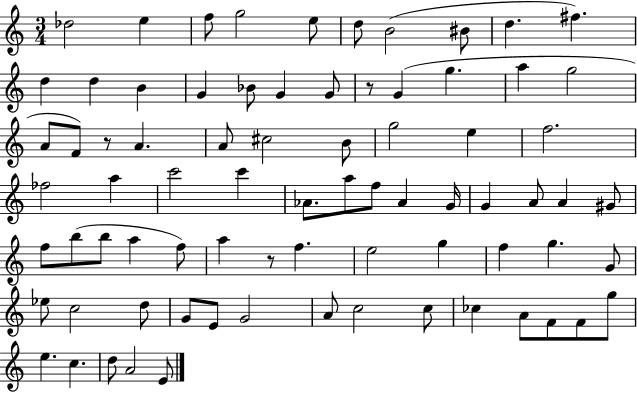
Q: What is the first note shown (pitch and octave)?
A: Db5